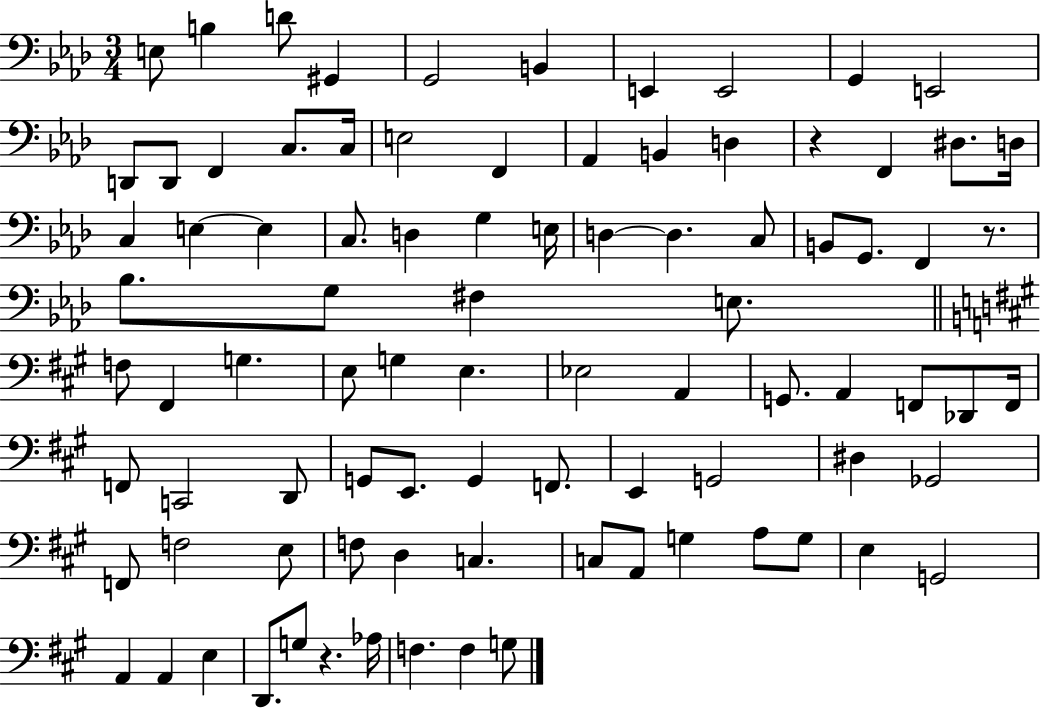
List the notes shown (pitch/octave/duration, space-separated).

E3/e B3/q D4/e G#2/q G2/h B2/q E2/q E2/h G2/q E2/h D2/e D2/e F2/q C3/e. C3/s E3/h F2/q Ab2/q B2/q D3/q R/q F2/q D#3/e. D3/s C3/q E3/q E3/q C3/e. D3/q G3/q E3/s D3/q D3/q. C3/e B2/e G2/e. F2/q R/e. Bb3/e. G3/e F#3/q E3/e. F3/e F#2/q G3/q. E3/e G3/q E3/q. Eb3/h A2/q G2/e. A2/q F2/e Db2/e F2/s F2/e C2/h D2/e G2/e E2/e. G2/q F2/e. E2/q G2/h D#3/q Gb2/h F2/e F3/h E3/e F3/e D3/q C3/q. C3/e A2/e G3/q A3/e G3/e E3/q G2/h A2/q A2/q E3/q D2/e. G3/e R/q. Ab3/s F3/q. F3/q G3/e